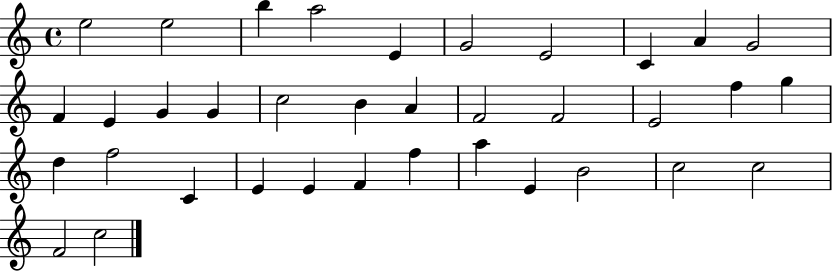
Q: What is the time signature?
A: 4/4